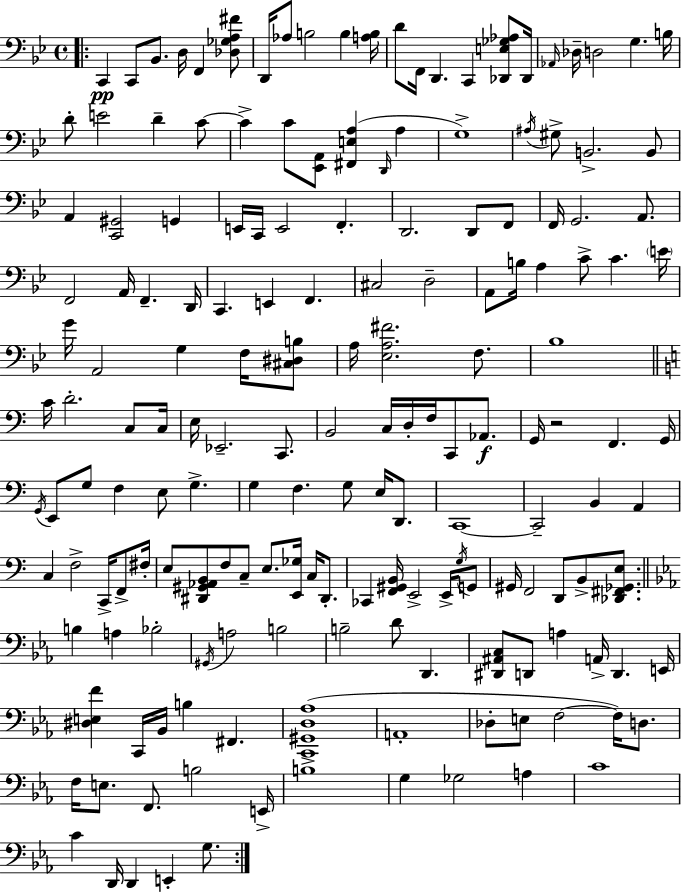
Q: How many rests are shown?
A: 1